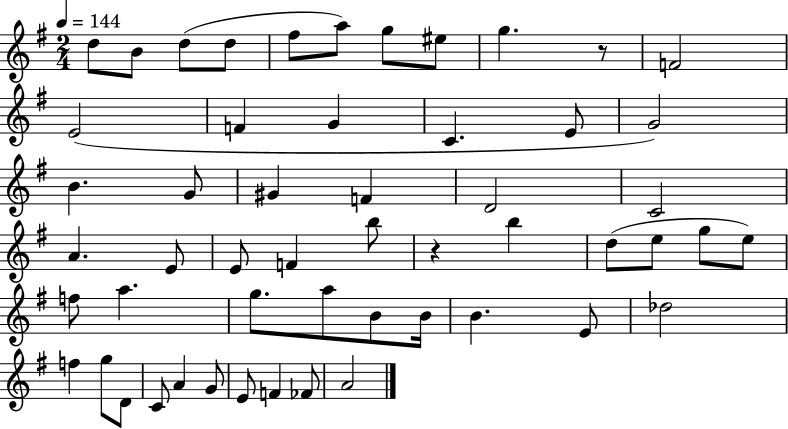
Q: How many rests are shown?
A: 2